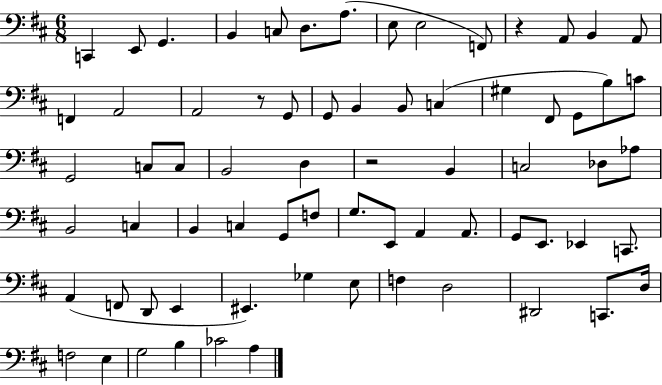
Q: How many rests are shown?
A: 3